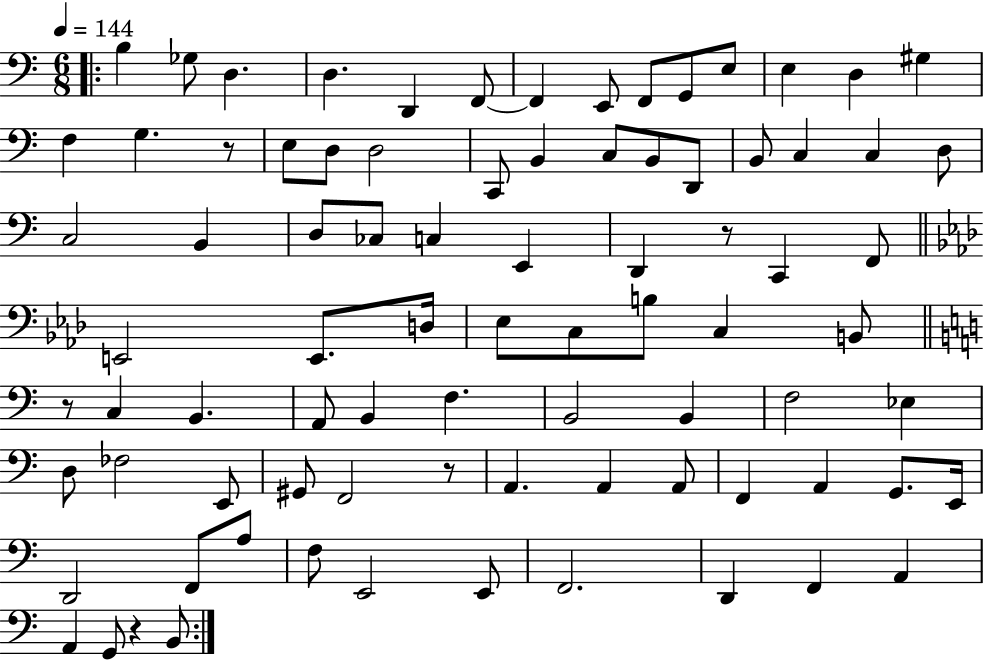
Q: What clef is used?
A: bass